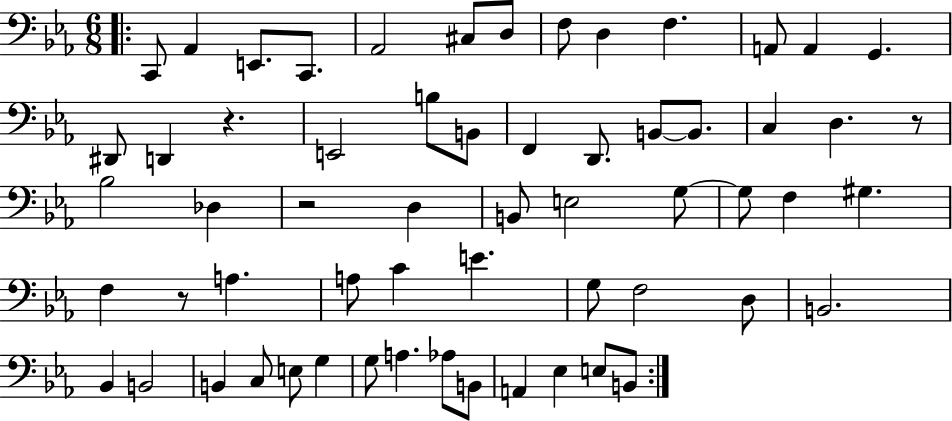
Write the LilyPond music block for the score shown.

{
  \clef bass
  \numericTimeSignature
  \time 6/8
  \key ees \major
  \repeat volta 2 { \bar ".|:" c,8 aes,4 e,8. c,8. | aes,2 cis8 d8 | f8 d4 f4. | a,8 a,4 g,4. | \break dis,8 d,4 r4. | e,2 b8 b,8 | f,4 d,8. b,8~ b,8. | c4 d4. r8 | \break bes2 des4 | r2 d4 | b,8 e2 g8~ | g8 f4 gis4. | \break f4 r8 a4. | a8 c'4 e'4. | g8 f2 d8 | b,2. | \break bes,4 b,2 | b,4 c8 e8 g4 | g8 a4. aes8 b,8 | a,4 ees4 e8 b,8 | \break }
}